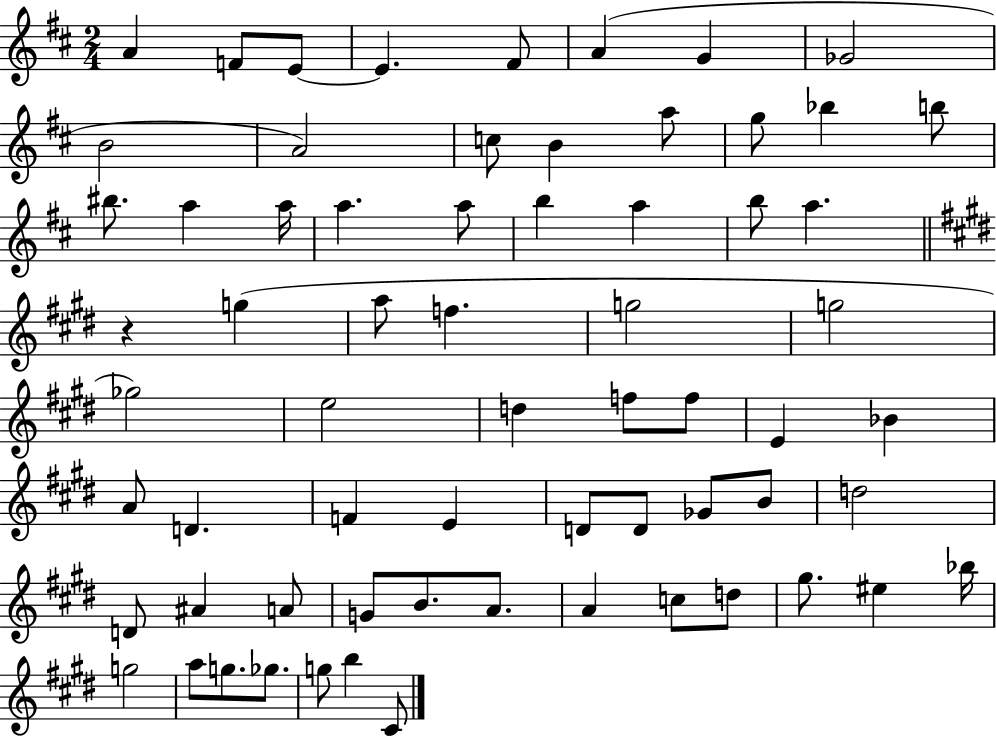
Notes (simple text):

A4/q F4/e E4/e E4/q. F#4/e A4/q G4/q Gb4/h B4/h A4/h C5/e B4/q A5/e G5/e Bb5/q B5/e B#5/e. A5/q A5/s A5/q. A5/e B5/q A5/q B5/e A5/q. R/q G5/q A5/e F5/q. G5/h G5/h Gb5/h E5/h D5/q F5/e F5/e E4/q Bb4/q A4/e D4/q. F4/q E4/q D4/e D4/e Gb4/e B4/e D5/h D4/e A#4/q A4/e G4/e B4/e. A4/e. A4/q C5/e D5/e G#5/e. E#5/q Bb5/s G5/h A5/e G5/e. Gb5/e. G5/e B5/q C#4/e